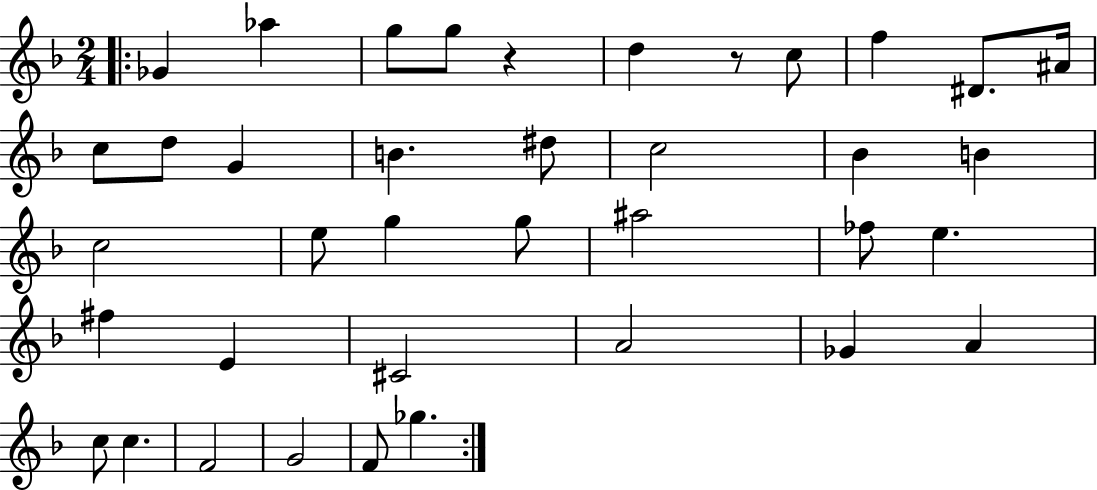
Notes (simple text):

Gb4/q Ab5/q G5/e G5/e R/q D5/q R/e C5/e F5/q D#4/e. A#4/s C5/e D5/e G4/q B4/q. D#5/e C5/h Bb4/q B4/q C5/h E5/e G5/q G5/e A#5/h Fb5/e E5/q. F#5/q E4/q C#4/h A4/h Gb4/q A4/q C5/e C5/q. F4/h G4/h F4/e Gb5/q.